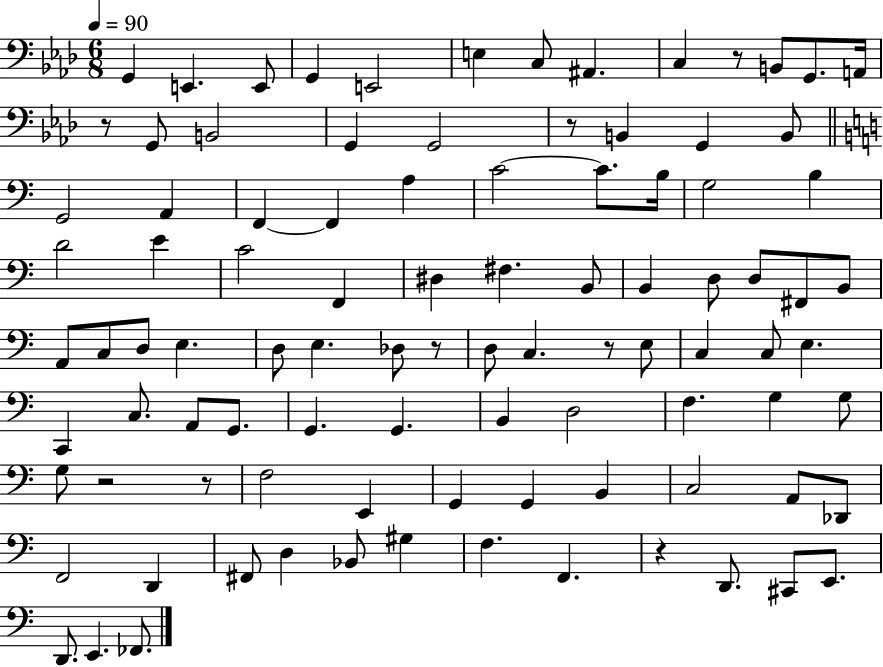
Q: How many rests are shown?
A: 8